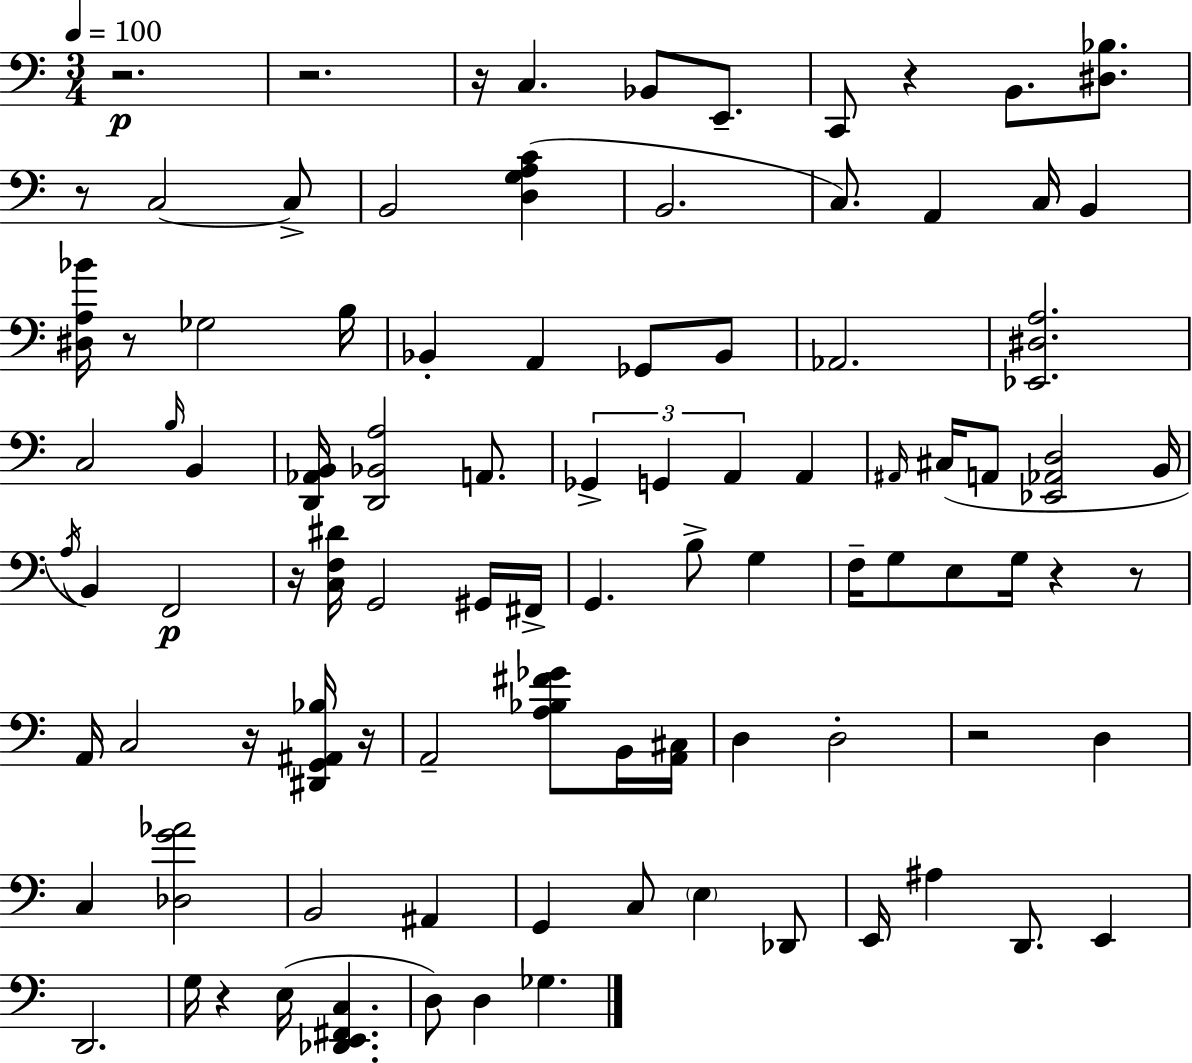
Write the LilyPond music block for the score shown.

{
  \clef bass
  \numericTimeSignature
  \time 3/4
  \key a \minor
  \tempo 4 = 100
  r2.\p | r2. | r16 c4. bes,8 e,8.-- | c,8 r4 b,8. <dis bes>8. | \break r8 c2~ c8-> | b,2 <d g a c'>4( | b,2. | c8.) a,4 c16 b,4 | \break <dis a bes'>16 r8 ges2 b16 | bes,4-. a,4 ges,8 bes,8 | aes,2. | <ees, dis a>2. | \break c2 \grace { b16 } b,4 | <d, aes, b,>16 <d, bes, a>2 a,8. | \tuplet 3/2 { ges,4-> g,4 a,4 } a,4 | \grace { ais,16 }( cis16 a,8 <ees, aes, d>2 b,16 | \break \acciaccatura { a16 }) b,4 f,2\p | r16 <c f dis'>16 g,2 gis,16 fis,16-> | g,4. b8-> g4 | f16-- g8 e8 g16 r4 r8 | \break a,16 c2 r16 <dis, g, ais, bes>16 r16 | a,2-- <a bes fis' ges'>8 b,16 <a, cis>16 | d4 d2-. | r2 d4 | \break c4 <des g' aes'>2 | b,2 ais,4 | g,4 c8 \parenthesize e4 des,8 | e,16 ais4 d,8. e,4 | \break d,2. | g16 r4 e16( <des, e, fis, c>4. | d8) d4 ges4. | \bar "|."
}